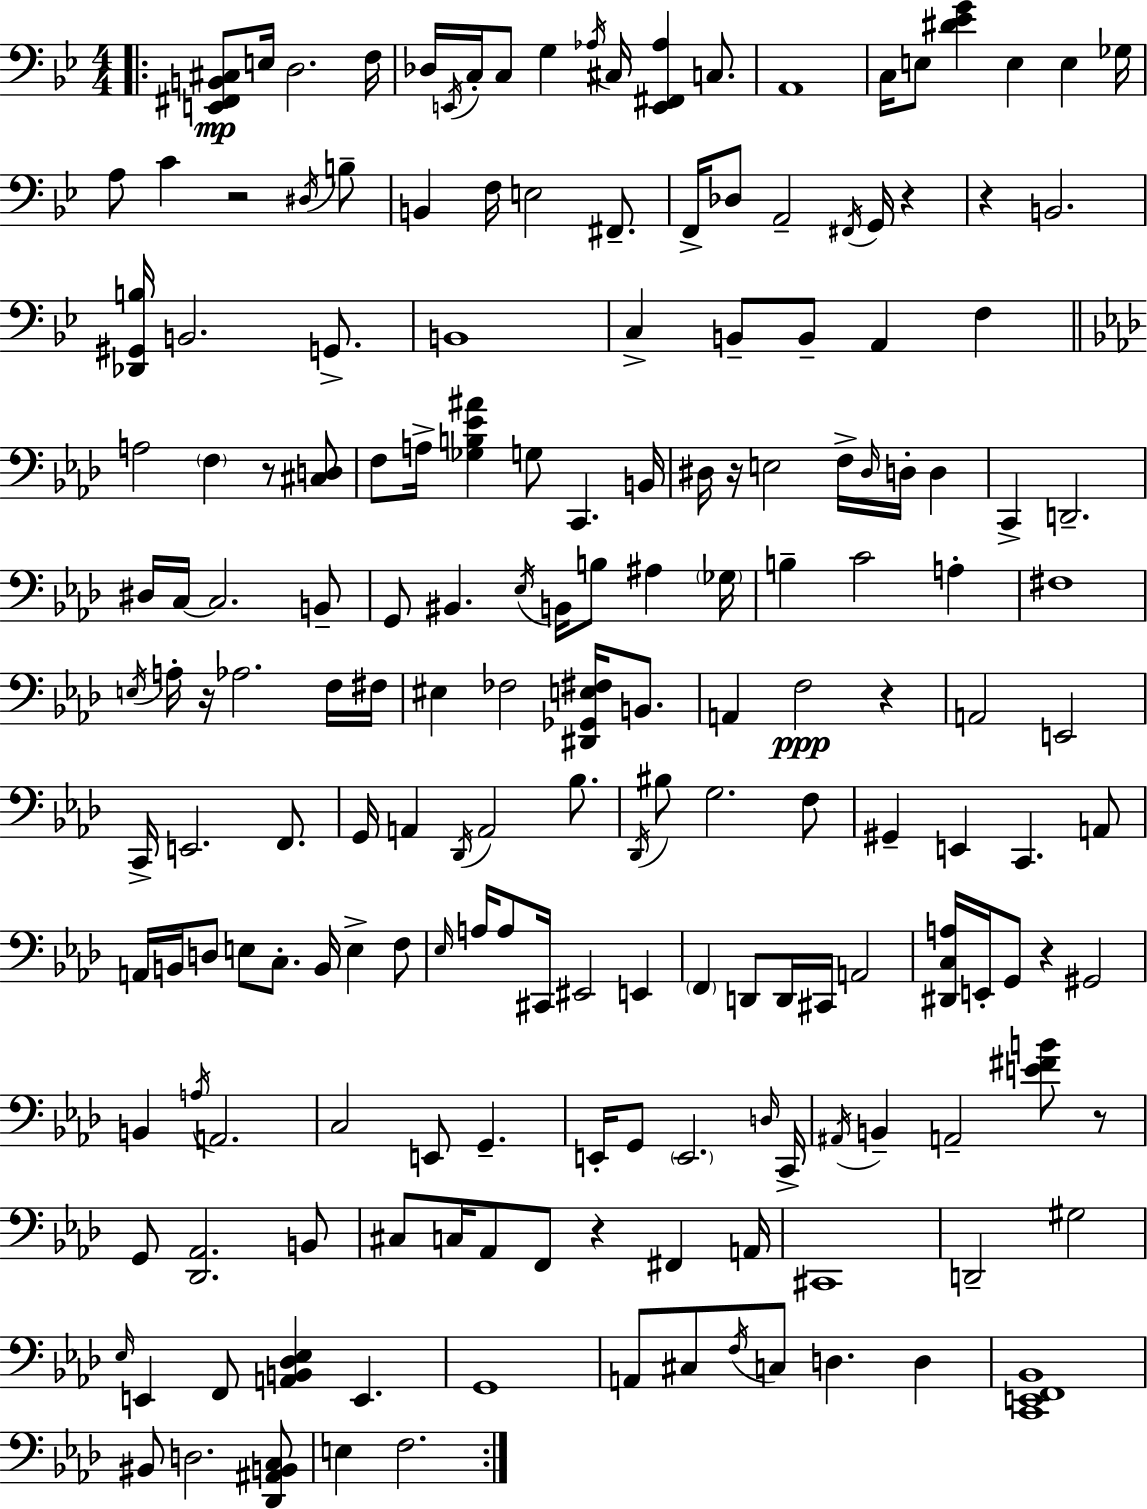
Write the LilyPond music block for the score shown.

{
  \clef bass
  \numericTimeSignature
  \time 4/4
  \key g \minor
  \repeat volta 2 { \bar ".|:" <e, fis, b, cis>8\mp e16 d2. f16 | des16 \acciaccatura { e,16 } c16-. c8 g4 \acciaccatura { aes16 } cis16 <e, fis, aes>4 c8. | a,1 | c16 e8 <dis' ees' g'>4 e4 e4 ges16 | \break a8 c'4 r2 \acciaccatura { dis16 } b8-- | b,4 f16 e2 fis,8.-- | f,16-> des8 a,2-- \acciaccatura { fis,16 } g,16 r4 | r4 b,2. | \break <des, gis, b>16 b,2. g,8.-> | b,1 | c4-> b,8-- b,8-- a,4 f4 | \bar "||" \break \key aes \major a2 \parenthesize f4 r8 <cis d>8 | f8 a16-> <ges b ees' ais'>4 g8 c,4. b,16 | dis16 r16 e2 f16-> \grace { dis16 } d16-. d4 | c,4-> d,2.-- | \break dis16 c16~ c2. b,8-- | g,8 bis,4. \acciaccatura { ees16 } b,16 b8 ais4 \parenthesize ges16 | b4-- c'2 a4-. | fis1 | \break \acciaccatura { e16 } a16-. r16 aes2. f16 fis16 | eis4 fes2 <dis, ges, e fis>16 b,8. | a,4 f2\ppp r4 | a,2 e,2 | \break c,16-> e,2. f,8. | g,16 a,4 \acciaccatura { des,16 } a,2 bes8. | \acciaccatura { des,16 } bis8 g2. f8 | gis,4-- e,4 c,4. a,8 | \break a,16 b,16 d8 e8 c8.-. b,16 e4-> f8 | \grace { ees16 } a16 a8 cis,16 eis,2 e,4 | \parenthesize f,4 d,8 d,16 cis,16 a,2 | <dis, c a>16 e,16-. g,8 r4 gis,2 | \break b,4 \acciaccatura { a16 } a,2. | c2 e,8 g,4.-- | e,16-. g,8 \parenthesize e,2. \grace { d16 } c,16-> | \acciaccatura { ais,16 } b,4-- a,2-- <e' fis' b'>8 r8 | \break g,8 <des, aes,>2. b,8 | cis8 c16 aes,8 f,8 r4 fis,4 a,16 | cis,1 | d,2-- gis2 | \break \grace { ees16 } e,4 f,8 <a, b, des ees>4 e,4. | g,1 | a,8 cis8 \acciaccatura { f16 } c8 d4. d4 | <c, e, f, bes,>1 | \break bis,8 d2. <des, ais, b, c>8 | e4 f2. | }
}